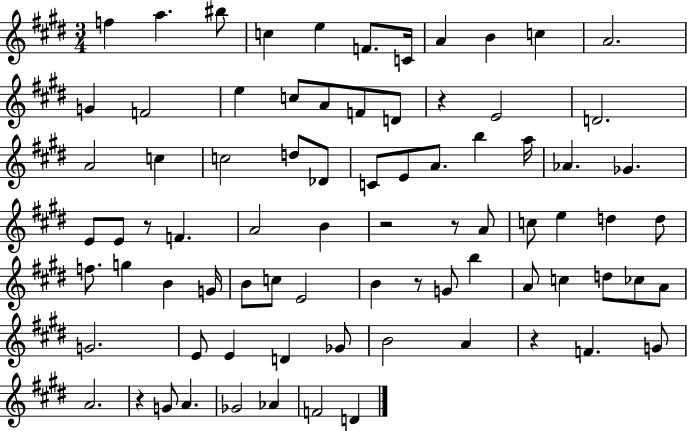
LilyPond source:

{
  \clef treble
  \numericTimeSignature
  \time 3/4
  \key e \major
  f''4 a''4. bis''8 | c''4 e''4 f'8. c'16 | a'4 b'4 c''4 | a'2. | \break g'4 f'2 | e''4 c''8 a'8 f'8 d'8 | r4 e'2 | d'2. | \break a'2 c''4 | c''2 d''8 des'8 | c'8 e'8 a'8. b''4 a''16 | aes'4. ges'4. | \break e'8 e'8 r8 f'4. | a'2 b'4 | r2 r8 a'8 | c''8 e''4 d''4 d''8 | \break f''8. g''4 b'4 g'16 | b'8 c''8 e'2 | b'4 r8 g'8 b''4 | a'8 c''4 d''8 ces''8 a'8 | \break g'2. | e'8 e'4 d'4 ges'8 | b'2 a'4 | r4 f'4. g'8 | \break a'2. | r4 g'8 a'4. | ges'2 aes'4 | f'2 d'4 | \break \bar "|."
}